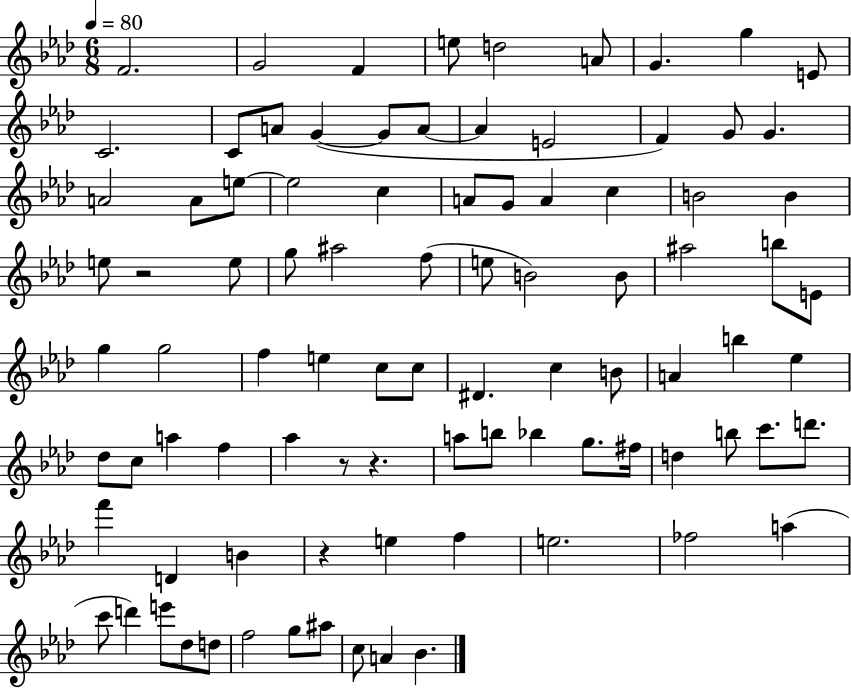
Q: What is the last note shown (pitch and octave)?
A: Bb4